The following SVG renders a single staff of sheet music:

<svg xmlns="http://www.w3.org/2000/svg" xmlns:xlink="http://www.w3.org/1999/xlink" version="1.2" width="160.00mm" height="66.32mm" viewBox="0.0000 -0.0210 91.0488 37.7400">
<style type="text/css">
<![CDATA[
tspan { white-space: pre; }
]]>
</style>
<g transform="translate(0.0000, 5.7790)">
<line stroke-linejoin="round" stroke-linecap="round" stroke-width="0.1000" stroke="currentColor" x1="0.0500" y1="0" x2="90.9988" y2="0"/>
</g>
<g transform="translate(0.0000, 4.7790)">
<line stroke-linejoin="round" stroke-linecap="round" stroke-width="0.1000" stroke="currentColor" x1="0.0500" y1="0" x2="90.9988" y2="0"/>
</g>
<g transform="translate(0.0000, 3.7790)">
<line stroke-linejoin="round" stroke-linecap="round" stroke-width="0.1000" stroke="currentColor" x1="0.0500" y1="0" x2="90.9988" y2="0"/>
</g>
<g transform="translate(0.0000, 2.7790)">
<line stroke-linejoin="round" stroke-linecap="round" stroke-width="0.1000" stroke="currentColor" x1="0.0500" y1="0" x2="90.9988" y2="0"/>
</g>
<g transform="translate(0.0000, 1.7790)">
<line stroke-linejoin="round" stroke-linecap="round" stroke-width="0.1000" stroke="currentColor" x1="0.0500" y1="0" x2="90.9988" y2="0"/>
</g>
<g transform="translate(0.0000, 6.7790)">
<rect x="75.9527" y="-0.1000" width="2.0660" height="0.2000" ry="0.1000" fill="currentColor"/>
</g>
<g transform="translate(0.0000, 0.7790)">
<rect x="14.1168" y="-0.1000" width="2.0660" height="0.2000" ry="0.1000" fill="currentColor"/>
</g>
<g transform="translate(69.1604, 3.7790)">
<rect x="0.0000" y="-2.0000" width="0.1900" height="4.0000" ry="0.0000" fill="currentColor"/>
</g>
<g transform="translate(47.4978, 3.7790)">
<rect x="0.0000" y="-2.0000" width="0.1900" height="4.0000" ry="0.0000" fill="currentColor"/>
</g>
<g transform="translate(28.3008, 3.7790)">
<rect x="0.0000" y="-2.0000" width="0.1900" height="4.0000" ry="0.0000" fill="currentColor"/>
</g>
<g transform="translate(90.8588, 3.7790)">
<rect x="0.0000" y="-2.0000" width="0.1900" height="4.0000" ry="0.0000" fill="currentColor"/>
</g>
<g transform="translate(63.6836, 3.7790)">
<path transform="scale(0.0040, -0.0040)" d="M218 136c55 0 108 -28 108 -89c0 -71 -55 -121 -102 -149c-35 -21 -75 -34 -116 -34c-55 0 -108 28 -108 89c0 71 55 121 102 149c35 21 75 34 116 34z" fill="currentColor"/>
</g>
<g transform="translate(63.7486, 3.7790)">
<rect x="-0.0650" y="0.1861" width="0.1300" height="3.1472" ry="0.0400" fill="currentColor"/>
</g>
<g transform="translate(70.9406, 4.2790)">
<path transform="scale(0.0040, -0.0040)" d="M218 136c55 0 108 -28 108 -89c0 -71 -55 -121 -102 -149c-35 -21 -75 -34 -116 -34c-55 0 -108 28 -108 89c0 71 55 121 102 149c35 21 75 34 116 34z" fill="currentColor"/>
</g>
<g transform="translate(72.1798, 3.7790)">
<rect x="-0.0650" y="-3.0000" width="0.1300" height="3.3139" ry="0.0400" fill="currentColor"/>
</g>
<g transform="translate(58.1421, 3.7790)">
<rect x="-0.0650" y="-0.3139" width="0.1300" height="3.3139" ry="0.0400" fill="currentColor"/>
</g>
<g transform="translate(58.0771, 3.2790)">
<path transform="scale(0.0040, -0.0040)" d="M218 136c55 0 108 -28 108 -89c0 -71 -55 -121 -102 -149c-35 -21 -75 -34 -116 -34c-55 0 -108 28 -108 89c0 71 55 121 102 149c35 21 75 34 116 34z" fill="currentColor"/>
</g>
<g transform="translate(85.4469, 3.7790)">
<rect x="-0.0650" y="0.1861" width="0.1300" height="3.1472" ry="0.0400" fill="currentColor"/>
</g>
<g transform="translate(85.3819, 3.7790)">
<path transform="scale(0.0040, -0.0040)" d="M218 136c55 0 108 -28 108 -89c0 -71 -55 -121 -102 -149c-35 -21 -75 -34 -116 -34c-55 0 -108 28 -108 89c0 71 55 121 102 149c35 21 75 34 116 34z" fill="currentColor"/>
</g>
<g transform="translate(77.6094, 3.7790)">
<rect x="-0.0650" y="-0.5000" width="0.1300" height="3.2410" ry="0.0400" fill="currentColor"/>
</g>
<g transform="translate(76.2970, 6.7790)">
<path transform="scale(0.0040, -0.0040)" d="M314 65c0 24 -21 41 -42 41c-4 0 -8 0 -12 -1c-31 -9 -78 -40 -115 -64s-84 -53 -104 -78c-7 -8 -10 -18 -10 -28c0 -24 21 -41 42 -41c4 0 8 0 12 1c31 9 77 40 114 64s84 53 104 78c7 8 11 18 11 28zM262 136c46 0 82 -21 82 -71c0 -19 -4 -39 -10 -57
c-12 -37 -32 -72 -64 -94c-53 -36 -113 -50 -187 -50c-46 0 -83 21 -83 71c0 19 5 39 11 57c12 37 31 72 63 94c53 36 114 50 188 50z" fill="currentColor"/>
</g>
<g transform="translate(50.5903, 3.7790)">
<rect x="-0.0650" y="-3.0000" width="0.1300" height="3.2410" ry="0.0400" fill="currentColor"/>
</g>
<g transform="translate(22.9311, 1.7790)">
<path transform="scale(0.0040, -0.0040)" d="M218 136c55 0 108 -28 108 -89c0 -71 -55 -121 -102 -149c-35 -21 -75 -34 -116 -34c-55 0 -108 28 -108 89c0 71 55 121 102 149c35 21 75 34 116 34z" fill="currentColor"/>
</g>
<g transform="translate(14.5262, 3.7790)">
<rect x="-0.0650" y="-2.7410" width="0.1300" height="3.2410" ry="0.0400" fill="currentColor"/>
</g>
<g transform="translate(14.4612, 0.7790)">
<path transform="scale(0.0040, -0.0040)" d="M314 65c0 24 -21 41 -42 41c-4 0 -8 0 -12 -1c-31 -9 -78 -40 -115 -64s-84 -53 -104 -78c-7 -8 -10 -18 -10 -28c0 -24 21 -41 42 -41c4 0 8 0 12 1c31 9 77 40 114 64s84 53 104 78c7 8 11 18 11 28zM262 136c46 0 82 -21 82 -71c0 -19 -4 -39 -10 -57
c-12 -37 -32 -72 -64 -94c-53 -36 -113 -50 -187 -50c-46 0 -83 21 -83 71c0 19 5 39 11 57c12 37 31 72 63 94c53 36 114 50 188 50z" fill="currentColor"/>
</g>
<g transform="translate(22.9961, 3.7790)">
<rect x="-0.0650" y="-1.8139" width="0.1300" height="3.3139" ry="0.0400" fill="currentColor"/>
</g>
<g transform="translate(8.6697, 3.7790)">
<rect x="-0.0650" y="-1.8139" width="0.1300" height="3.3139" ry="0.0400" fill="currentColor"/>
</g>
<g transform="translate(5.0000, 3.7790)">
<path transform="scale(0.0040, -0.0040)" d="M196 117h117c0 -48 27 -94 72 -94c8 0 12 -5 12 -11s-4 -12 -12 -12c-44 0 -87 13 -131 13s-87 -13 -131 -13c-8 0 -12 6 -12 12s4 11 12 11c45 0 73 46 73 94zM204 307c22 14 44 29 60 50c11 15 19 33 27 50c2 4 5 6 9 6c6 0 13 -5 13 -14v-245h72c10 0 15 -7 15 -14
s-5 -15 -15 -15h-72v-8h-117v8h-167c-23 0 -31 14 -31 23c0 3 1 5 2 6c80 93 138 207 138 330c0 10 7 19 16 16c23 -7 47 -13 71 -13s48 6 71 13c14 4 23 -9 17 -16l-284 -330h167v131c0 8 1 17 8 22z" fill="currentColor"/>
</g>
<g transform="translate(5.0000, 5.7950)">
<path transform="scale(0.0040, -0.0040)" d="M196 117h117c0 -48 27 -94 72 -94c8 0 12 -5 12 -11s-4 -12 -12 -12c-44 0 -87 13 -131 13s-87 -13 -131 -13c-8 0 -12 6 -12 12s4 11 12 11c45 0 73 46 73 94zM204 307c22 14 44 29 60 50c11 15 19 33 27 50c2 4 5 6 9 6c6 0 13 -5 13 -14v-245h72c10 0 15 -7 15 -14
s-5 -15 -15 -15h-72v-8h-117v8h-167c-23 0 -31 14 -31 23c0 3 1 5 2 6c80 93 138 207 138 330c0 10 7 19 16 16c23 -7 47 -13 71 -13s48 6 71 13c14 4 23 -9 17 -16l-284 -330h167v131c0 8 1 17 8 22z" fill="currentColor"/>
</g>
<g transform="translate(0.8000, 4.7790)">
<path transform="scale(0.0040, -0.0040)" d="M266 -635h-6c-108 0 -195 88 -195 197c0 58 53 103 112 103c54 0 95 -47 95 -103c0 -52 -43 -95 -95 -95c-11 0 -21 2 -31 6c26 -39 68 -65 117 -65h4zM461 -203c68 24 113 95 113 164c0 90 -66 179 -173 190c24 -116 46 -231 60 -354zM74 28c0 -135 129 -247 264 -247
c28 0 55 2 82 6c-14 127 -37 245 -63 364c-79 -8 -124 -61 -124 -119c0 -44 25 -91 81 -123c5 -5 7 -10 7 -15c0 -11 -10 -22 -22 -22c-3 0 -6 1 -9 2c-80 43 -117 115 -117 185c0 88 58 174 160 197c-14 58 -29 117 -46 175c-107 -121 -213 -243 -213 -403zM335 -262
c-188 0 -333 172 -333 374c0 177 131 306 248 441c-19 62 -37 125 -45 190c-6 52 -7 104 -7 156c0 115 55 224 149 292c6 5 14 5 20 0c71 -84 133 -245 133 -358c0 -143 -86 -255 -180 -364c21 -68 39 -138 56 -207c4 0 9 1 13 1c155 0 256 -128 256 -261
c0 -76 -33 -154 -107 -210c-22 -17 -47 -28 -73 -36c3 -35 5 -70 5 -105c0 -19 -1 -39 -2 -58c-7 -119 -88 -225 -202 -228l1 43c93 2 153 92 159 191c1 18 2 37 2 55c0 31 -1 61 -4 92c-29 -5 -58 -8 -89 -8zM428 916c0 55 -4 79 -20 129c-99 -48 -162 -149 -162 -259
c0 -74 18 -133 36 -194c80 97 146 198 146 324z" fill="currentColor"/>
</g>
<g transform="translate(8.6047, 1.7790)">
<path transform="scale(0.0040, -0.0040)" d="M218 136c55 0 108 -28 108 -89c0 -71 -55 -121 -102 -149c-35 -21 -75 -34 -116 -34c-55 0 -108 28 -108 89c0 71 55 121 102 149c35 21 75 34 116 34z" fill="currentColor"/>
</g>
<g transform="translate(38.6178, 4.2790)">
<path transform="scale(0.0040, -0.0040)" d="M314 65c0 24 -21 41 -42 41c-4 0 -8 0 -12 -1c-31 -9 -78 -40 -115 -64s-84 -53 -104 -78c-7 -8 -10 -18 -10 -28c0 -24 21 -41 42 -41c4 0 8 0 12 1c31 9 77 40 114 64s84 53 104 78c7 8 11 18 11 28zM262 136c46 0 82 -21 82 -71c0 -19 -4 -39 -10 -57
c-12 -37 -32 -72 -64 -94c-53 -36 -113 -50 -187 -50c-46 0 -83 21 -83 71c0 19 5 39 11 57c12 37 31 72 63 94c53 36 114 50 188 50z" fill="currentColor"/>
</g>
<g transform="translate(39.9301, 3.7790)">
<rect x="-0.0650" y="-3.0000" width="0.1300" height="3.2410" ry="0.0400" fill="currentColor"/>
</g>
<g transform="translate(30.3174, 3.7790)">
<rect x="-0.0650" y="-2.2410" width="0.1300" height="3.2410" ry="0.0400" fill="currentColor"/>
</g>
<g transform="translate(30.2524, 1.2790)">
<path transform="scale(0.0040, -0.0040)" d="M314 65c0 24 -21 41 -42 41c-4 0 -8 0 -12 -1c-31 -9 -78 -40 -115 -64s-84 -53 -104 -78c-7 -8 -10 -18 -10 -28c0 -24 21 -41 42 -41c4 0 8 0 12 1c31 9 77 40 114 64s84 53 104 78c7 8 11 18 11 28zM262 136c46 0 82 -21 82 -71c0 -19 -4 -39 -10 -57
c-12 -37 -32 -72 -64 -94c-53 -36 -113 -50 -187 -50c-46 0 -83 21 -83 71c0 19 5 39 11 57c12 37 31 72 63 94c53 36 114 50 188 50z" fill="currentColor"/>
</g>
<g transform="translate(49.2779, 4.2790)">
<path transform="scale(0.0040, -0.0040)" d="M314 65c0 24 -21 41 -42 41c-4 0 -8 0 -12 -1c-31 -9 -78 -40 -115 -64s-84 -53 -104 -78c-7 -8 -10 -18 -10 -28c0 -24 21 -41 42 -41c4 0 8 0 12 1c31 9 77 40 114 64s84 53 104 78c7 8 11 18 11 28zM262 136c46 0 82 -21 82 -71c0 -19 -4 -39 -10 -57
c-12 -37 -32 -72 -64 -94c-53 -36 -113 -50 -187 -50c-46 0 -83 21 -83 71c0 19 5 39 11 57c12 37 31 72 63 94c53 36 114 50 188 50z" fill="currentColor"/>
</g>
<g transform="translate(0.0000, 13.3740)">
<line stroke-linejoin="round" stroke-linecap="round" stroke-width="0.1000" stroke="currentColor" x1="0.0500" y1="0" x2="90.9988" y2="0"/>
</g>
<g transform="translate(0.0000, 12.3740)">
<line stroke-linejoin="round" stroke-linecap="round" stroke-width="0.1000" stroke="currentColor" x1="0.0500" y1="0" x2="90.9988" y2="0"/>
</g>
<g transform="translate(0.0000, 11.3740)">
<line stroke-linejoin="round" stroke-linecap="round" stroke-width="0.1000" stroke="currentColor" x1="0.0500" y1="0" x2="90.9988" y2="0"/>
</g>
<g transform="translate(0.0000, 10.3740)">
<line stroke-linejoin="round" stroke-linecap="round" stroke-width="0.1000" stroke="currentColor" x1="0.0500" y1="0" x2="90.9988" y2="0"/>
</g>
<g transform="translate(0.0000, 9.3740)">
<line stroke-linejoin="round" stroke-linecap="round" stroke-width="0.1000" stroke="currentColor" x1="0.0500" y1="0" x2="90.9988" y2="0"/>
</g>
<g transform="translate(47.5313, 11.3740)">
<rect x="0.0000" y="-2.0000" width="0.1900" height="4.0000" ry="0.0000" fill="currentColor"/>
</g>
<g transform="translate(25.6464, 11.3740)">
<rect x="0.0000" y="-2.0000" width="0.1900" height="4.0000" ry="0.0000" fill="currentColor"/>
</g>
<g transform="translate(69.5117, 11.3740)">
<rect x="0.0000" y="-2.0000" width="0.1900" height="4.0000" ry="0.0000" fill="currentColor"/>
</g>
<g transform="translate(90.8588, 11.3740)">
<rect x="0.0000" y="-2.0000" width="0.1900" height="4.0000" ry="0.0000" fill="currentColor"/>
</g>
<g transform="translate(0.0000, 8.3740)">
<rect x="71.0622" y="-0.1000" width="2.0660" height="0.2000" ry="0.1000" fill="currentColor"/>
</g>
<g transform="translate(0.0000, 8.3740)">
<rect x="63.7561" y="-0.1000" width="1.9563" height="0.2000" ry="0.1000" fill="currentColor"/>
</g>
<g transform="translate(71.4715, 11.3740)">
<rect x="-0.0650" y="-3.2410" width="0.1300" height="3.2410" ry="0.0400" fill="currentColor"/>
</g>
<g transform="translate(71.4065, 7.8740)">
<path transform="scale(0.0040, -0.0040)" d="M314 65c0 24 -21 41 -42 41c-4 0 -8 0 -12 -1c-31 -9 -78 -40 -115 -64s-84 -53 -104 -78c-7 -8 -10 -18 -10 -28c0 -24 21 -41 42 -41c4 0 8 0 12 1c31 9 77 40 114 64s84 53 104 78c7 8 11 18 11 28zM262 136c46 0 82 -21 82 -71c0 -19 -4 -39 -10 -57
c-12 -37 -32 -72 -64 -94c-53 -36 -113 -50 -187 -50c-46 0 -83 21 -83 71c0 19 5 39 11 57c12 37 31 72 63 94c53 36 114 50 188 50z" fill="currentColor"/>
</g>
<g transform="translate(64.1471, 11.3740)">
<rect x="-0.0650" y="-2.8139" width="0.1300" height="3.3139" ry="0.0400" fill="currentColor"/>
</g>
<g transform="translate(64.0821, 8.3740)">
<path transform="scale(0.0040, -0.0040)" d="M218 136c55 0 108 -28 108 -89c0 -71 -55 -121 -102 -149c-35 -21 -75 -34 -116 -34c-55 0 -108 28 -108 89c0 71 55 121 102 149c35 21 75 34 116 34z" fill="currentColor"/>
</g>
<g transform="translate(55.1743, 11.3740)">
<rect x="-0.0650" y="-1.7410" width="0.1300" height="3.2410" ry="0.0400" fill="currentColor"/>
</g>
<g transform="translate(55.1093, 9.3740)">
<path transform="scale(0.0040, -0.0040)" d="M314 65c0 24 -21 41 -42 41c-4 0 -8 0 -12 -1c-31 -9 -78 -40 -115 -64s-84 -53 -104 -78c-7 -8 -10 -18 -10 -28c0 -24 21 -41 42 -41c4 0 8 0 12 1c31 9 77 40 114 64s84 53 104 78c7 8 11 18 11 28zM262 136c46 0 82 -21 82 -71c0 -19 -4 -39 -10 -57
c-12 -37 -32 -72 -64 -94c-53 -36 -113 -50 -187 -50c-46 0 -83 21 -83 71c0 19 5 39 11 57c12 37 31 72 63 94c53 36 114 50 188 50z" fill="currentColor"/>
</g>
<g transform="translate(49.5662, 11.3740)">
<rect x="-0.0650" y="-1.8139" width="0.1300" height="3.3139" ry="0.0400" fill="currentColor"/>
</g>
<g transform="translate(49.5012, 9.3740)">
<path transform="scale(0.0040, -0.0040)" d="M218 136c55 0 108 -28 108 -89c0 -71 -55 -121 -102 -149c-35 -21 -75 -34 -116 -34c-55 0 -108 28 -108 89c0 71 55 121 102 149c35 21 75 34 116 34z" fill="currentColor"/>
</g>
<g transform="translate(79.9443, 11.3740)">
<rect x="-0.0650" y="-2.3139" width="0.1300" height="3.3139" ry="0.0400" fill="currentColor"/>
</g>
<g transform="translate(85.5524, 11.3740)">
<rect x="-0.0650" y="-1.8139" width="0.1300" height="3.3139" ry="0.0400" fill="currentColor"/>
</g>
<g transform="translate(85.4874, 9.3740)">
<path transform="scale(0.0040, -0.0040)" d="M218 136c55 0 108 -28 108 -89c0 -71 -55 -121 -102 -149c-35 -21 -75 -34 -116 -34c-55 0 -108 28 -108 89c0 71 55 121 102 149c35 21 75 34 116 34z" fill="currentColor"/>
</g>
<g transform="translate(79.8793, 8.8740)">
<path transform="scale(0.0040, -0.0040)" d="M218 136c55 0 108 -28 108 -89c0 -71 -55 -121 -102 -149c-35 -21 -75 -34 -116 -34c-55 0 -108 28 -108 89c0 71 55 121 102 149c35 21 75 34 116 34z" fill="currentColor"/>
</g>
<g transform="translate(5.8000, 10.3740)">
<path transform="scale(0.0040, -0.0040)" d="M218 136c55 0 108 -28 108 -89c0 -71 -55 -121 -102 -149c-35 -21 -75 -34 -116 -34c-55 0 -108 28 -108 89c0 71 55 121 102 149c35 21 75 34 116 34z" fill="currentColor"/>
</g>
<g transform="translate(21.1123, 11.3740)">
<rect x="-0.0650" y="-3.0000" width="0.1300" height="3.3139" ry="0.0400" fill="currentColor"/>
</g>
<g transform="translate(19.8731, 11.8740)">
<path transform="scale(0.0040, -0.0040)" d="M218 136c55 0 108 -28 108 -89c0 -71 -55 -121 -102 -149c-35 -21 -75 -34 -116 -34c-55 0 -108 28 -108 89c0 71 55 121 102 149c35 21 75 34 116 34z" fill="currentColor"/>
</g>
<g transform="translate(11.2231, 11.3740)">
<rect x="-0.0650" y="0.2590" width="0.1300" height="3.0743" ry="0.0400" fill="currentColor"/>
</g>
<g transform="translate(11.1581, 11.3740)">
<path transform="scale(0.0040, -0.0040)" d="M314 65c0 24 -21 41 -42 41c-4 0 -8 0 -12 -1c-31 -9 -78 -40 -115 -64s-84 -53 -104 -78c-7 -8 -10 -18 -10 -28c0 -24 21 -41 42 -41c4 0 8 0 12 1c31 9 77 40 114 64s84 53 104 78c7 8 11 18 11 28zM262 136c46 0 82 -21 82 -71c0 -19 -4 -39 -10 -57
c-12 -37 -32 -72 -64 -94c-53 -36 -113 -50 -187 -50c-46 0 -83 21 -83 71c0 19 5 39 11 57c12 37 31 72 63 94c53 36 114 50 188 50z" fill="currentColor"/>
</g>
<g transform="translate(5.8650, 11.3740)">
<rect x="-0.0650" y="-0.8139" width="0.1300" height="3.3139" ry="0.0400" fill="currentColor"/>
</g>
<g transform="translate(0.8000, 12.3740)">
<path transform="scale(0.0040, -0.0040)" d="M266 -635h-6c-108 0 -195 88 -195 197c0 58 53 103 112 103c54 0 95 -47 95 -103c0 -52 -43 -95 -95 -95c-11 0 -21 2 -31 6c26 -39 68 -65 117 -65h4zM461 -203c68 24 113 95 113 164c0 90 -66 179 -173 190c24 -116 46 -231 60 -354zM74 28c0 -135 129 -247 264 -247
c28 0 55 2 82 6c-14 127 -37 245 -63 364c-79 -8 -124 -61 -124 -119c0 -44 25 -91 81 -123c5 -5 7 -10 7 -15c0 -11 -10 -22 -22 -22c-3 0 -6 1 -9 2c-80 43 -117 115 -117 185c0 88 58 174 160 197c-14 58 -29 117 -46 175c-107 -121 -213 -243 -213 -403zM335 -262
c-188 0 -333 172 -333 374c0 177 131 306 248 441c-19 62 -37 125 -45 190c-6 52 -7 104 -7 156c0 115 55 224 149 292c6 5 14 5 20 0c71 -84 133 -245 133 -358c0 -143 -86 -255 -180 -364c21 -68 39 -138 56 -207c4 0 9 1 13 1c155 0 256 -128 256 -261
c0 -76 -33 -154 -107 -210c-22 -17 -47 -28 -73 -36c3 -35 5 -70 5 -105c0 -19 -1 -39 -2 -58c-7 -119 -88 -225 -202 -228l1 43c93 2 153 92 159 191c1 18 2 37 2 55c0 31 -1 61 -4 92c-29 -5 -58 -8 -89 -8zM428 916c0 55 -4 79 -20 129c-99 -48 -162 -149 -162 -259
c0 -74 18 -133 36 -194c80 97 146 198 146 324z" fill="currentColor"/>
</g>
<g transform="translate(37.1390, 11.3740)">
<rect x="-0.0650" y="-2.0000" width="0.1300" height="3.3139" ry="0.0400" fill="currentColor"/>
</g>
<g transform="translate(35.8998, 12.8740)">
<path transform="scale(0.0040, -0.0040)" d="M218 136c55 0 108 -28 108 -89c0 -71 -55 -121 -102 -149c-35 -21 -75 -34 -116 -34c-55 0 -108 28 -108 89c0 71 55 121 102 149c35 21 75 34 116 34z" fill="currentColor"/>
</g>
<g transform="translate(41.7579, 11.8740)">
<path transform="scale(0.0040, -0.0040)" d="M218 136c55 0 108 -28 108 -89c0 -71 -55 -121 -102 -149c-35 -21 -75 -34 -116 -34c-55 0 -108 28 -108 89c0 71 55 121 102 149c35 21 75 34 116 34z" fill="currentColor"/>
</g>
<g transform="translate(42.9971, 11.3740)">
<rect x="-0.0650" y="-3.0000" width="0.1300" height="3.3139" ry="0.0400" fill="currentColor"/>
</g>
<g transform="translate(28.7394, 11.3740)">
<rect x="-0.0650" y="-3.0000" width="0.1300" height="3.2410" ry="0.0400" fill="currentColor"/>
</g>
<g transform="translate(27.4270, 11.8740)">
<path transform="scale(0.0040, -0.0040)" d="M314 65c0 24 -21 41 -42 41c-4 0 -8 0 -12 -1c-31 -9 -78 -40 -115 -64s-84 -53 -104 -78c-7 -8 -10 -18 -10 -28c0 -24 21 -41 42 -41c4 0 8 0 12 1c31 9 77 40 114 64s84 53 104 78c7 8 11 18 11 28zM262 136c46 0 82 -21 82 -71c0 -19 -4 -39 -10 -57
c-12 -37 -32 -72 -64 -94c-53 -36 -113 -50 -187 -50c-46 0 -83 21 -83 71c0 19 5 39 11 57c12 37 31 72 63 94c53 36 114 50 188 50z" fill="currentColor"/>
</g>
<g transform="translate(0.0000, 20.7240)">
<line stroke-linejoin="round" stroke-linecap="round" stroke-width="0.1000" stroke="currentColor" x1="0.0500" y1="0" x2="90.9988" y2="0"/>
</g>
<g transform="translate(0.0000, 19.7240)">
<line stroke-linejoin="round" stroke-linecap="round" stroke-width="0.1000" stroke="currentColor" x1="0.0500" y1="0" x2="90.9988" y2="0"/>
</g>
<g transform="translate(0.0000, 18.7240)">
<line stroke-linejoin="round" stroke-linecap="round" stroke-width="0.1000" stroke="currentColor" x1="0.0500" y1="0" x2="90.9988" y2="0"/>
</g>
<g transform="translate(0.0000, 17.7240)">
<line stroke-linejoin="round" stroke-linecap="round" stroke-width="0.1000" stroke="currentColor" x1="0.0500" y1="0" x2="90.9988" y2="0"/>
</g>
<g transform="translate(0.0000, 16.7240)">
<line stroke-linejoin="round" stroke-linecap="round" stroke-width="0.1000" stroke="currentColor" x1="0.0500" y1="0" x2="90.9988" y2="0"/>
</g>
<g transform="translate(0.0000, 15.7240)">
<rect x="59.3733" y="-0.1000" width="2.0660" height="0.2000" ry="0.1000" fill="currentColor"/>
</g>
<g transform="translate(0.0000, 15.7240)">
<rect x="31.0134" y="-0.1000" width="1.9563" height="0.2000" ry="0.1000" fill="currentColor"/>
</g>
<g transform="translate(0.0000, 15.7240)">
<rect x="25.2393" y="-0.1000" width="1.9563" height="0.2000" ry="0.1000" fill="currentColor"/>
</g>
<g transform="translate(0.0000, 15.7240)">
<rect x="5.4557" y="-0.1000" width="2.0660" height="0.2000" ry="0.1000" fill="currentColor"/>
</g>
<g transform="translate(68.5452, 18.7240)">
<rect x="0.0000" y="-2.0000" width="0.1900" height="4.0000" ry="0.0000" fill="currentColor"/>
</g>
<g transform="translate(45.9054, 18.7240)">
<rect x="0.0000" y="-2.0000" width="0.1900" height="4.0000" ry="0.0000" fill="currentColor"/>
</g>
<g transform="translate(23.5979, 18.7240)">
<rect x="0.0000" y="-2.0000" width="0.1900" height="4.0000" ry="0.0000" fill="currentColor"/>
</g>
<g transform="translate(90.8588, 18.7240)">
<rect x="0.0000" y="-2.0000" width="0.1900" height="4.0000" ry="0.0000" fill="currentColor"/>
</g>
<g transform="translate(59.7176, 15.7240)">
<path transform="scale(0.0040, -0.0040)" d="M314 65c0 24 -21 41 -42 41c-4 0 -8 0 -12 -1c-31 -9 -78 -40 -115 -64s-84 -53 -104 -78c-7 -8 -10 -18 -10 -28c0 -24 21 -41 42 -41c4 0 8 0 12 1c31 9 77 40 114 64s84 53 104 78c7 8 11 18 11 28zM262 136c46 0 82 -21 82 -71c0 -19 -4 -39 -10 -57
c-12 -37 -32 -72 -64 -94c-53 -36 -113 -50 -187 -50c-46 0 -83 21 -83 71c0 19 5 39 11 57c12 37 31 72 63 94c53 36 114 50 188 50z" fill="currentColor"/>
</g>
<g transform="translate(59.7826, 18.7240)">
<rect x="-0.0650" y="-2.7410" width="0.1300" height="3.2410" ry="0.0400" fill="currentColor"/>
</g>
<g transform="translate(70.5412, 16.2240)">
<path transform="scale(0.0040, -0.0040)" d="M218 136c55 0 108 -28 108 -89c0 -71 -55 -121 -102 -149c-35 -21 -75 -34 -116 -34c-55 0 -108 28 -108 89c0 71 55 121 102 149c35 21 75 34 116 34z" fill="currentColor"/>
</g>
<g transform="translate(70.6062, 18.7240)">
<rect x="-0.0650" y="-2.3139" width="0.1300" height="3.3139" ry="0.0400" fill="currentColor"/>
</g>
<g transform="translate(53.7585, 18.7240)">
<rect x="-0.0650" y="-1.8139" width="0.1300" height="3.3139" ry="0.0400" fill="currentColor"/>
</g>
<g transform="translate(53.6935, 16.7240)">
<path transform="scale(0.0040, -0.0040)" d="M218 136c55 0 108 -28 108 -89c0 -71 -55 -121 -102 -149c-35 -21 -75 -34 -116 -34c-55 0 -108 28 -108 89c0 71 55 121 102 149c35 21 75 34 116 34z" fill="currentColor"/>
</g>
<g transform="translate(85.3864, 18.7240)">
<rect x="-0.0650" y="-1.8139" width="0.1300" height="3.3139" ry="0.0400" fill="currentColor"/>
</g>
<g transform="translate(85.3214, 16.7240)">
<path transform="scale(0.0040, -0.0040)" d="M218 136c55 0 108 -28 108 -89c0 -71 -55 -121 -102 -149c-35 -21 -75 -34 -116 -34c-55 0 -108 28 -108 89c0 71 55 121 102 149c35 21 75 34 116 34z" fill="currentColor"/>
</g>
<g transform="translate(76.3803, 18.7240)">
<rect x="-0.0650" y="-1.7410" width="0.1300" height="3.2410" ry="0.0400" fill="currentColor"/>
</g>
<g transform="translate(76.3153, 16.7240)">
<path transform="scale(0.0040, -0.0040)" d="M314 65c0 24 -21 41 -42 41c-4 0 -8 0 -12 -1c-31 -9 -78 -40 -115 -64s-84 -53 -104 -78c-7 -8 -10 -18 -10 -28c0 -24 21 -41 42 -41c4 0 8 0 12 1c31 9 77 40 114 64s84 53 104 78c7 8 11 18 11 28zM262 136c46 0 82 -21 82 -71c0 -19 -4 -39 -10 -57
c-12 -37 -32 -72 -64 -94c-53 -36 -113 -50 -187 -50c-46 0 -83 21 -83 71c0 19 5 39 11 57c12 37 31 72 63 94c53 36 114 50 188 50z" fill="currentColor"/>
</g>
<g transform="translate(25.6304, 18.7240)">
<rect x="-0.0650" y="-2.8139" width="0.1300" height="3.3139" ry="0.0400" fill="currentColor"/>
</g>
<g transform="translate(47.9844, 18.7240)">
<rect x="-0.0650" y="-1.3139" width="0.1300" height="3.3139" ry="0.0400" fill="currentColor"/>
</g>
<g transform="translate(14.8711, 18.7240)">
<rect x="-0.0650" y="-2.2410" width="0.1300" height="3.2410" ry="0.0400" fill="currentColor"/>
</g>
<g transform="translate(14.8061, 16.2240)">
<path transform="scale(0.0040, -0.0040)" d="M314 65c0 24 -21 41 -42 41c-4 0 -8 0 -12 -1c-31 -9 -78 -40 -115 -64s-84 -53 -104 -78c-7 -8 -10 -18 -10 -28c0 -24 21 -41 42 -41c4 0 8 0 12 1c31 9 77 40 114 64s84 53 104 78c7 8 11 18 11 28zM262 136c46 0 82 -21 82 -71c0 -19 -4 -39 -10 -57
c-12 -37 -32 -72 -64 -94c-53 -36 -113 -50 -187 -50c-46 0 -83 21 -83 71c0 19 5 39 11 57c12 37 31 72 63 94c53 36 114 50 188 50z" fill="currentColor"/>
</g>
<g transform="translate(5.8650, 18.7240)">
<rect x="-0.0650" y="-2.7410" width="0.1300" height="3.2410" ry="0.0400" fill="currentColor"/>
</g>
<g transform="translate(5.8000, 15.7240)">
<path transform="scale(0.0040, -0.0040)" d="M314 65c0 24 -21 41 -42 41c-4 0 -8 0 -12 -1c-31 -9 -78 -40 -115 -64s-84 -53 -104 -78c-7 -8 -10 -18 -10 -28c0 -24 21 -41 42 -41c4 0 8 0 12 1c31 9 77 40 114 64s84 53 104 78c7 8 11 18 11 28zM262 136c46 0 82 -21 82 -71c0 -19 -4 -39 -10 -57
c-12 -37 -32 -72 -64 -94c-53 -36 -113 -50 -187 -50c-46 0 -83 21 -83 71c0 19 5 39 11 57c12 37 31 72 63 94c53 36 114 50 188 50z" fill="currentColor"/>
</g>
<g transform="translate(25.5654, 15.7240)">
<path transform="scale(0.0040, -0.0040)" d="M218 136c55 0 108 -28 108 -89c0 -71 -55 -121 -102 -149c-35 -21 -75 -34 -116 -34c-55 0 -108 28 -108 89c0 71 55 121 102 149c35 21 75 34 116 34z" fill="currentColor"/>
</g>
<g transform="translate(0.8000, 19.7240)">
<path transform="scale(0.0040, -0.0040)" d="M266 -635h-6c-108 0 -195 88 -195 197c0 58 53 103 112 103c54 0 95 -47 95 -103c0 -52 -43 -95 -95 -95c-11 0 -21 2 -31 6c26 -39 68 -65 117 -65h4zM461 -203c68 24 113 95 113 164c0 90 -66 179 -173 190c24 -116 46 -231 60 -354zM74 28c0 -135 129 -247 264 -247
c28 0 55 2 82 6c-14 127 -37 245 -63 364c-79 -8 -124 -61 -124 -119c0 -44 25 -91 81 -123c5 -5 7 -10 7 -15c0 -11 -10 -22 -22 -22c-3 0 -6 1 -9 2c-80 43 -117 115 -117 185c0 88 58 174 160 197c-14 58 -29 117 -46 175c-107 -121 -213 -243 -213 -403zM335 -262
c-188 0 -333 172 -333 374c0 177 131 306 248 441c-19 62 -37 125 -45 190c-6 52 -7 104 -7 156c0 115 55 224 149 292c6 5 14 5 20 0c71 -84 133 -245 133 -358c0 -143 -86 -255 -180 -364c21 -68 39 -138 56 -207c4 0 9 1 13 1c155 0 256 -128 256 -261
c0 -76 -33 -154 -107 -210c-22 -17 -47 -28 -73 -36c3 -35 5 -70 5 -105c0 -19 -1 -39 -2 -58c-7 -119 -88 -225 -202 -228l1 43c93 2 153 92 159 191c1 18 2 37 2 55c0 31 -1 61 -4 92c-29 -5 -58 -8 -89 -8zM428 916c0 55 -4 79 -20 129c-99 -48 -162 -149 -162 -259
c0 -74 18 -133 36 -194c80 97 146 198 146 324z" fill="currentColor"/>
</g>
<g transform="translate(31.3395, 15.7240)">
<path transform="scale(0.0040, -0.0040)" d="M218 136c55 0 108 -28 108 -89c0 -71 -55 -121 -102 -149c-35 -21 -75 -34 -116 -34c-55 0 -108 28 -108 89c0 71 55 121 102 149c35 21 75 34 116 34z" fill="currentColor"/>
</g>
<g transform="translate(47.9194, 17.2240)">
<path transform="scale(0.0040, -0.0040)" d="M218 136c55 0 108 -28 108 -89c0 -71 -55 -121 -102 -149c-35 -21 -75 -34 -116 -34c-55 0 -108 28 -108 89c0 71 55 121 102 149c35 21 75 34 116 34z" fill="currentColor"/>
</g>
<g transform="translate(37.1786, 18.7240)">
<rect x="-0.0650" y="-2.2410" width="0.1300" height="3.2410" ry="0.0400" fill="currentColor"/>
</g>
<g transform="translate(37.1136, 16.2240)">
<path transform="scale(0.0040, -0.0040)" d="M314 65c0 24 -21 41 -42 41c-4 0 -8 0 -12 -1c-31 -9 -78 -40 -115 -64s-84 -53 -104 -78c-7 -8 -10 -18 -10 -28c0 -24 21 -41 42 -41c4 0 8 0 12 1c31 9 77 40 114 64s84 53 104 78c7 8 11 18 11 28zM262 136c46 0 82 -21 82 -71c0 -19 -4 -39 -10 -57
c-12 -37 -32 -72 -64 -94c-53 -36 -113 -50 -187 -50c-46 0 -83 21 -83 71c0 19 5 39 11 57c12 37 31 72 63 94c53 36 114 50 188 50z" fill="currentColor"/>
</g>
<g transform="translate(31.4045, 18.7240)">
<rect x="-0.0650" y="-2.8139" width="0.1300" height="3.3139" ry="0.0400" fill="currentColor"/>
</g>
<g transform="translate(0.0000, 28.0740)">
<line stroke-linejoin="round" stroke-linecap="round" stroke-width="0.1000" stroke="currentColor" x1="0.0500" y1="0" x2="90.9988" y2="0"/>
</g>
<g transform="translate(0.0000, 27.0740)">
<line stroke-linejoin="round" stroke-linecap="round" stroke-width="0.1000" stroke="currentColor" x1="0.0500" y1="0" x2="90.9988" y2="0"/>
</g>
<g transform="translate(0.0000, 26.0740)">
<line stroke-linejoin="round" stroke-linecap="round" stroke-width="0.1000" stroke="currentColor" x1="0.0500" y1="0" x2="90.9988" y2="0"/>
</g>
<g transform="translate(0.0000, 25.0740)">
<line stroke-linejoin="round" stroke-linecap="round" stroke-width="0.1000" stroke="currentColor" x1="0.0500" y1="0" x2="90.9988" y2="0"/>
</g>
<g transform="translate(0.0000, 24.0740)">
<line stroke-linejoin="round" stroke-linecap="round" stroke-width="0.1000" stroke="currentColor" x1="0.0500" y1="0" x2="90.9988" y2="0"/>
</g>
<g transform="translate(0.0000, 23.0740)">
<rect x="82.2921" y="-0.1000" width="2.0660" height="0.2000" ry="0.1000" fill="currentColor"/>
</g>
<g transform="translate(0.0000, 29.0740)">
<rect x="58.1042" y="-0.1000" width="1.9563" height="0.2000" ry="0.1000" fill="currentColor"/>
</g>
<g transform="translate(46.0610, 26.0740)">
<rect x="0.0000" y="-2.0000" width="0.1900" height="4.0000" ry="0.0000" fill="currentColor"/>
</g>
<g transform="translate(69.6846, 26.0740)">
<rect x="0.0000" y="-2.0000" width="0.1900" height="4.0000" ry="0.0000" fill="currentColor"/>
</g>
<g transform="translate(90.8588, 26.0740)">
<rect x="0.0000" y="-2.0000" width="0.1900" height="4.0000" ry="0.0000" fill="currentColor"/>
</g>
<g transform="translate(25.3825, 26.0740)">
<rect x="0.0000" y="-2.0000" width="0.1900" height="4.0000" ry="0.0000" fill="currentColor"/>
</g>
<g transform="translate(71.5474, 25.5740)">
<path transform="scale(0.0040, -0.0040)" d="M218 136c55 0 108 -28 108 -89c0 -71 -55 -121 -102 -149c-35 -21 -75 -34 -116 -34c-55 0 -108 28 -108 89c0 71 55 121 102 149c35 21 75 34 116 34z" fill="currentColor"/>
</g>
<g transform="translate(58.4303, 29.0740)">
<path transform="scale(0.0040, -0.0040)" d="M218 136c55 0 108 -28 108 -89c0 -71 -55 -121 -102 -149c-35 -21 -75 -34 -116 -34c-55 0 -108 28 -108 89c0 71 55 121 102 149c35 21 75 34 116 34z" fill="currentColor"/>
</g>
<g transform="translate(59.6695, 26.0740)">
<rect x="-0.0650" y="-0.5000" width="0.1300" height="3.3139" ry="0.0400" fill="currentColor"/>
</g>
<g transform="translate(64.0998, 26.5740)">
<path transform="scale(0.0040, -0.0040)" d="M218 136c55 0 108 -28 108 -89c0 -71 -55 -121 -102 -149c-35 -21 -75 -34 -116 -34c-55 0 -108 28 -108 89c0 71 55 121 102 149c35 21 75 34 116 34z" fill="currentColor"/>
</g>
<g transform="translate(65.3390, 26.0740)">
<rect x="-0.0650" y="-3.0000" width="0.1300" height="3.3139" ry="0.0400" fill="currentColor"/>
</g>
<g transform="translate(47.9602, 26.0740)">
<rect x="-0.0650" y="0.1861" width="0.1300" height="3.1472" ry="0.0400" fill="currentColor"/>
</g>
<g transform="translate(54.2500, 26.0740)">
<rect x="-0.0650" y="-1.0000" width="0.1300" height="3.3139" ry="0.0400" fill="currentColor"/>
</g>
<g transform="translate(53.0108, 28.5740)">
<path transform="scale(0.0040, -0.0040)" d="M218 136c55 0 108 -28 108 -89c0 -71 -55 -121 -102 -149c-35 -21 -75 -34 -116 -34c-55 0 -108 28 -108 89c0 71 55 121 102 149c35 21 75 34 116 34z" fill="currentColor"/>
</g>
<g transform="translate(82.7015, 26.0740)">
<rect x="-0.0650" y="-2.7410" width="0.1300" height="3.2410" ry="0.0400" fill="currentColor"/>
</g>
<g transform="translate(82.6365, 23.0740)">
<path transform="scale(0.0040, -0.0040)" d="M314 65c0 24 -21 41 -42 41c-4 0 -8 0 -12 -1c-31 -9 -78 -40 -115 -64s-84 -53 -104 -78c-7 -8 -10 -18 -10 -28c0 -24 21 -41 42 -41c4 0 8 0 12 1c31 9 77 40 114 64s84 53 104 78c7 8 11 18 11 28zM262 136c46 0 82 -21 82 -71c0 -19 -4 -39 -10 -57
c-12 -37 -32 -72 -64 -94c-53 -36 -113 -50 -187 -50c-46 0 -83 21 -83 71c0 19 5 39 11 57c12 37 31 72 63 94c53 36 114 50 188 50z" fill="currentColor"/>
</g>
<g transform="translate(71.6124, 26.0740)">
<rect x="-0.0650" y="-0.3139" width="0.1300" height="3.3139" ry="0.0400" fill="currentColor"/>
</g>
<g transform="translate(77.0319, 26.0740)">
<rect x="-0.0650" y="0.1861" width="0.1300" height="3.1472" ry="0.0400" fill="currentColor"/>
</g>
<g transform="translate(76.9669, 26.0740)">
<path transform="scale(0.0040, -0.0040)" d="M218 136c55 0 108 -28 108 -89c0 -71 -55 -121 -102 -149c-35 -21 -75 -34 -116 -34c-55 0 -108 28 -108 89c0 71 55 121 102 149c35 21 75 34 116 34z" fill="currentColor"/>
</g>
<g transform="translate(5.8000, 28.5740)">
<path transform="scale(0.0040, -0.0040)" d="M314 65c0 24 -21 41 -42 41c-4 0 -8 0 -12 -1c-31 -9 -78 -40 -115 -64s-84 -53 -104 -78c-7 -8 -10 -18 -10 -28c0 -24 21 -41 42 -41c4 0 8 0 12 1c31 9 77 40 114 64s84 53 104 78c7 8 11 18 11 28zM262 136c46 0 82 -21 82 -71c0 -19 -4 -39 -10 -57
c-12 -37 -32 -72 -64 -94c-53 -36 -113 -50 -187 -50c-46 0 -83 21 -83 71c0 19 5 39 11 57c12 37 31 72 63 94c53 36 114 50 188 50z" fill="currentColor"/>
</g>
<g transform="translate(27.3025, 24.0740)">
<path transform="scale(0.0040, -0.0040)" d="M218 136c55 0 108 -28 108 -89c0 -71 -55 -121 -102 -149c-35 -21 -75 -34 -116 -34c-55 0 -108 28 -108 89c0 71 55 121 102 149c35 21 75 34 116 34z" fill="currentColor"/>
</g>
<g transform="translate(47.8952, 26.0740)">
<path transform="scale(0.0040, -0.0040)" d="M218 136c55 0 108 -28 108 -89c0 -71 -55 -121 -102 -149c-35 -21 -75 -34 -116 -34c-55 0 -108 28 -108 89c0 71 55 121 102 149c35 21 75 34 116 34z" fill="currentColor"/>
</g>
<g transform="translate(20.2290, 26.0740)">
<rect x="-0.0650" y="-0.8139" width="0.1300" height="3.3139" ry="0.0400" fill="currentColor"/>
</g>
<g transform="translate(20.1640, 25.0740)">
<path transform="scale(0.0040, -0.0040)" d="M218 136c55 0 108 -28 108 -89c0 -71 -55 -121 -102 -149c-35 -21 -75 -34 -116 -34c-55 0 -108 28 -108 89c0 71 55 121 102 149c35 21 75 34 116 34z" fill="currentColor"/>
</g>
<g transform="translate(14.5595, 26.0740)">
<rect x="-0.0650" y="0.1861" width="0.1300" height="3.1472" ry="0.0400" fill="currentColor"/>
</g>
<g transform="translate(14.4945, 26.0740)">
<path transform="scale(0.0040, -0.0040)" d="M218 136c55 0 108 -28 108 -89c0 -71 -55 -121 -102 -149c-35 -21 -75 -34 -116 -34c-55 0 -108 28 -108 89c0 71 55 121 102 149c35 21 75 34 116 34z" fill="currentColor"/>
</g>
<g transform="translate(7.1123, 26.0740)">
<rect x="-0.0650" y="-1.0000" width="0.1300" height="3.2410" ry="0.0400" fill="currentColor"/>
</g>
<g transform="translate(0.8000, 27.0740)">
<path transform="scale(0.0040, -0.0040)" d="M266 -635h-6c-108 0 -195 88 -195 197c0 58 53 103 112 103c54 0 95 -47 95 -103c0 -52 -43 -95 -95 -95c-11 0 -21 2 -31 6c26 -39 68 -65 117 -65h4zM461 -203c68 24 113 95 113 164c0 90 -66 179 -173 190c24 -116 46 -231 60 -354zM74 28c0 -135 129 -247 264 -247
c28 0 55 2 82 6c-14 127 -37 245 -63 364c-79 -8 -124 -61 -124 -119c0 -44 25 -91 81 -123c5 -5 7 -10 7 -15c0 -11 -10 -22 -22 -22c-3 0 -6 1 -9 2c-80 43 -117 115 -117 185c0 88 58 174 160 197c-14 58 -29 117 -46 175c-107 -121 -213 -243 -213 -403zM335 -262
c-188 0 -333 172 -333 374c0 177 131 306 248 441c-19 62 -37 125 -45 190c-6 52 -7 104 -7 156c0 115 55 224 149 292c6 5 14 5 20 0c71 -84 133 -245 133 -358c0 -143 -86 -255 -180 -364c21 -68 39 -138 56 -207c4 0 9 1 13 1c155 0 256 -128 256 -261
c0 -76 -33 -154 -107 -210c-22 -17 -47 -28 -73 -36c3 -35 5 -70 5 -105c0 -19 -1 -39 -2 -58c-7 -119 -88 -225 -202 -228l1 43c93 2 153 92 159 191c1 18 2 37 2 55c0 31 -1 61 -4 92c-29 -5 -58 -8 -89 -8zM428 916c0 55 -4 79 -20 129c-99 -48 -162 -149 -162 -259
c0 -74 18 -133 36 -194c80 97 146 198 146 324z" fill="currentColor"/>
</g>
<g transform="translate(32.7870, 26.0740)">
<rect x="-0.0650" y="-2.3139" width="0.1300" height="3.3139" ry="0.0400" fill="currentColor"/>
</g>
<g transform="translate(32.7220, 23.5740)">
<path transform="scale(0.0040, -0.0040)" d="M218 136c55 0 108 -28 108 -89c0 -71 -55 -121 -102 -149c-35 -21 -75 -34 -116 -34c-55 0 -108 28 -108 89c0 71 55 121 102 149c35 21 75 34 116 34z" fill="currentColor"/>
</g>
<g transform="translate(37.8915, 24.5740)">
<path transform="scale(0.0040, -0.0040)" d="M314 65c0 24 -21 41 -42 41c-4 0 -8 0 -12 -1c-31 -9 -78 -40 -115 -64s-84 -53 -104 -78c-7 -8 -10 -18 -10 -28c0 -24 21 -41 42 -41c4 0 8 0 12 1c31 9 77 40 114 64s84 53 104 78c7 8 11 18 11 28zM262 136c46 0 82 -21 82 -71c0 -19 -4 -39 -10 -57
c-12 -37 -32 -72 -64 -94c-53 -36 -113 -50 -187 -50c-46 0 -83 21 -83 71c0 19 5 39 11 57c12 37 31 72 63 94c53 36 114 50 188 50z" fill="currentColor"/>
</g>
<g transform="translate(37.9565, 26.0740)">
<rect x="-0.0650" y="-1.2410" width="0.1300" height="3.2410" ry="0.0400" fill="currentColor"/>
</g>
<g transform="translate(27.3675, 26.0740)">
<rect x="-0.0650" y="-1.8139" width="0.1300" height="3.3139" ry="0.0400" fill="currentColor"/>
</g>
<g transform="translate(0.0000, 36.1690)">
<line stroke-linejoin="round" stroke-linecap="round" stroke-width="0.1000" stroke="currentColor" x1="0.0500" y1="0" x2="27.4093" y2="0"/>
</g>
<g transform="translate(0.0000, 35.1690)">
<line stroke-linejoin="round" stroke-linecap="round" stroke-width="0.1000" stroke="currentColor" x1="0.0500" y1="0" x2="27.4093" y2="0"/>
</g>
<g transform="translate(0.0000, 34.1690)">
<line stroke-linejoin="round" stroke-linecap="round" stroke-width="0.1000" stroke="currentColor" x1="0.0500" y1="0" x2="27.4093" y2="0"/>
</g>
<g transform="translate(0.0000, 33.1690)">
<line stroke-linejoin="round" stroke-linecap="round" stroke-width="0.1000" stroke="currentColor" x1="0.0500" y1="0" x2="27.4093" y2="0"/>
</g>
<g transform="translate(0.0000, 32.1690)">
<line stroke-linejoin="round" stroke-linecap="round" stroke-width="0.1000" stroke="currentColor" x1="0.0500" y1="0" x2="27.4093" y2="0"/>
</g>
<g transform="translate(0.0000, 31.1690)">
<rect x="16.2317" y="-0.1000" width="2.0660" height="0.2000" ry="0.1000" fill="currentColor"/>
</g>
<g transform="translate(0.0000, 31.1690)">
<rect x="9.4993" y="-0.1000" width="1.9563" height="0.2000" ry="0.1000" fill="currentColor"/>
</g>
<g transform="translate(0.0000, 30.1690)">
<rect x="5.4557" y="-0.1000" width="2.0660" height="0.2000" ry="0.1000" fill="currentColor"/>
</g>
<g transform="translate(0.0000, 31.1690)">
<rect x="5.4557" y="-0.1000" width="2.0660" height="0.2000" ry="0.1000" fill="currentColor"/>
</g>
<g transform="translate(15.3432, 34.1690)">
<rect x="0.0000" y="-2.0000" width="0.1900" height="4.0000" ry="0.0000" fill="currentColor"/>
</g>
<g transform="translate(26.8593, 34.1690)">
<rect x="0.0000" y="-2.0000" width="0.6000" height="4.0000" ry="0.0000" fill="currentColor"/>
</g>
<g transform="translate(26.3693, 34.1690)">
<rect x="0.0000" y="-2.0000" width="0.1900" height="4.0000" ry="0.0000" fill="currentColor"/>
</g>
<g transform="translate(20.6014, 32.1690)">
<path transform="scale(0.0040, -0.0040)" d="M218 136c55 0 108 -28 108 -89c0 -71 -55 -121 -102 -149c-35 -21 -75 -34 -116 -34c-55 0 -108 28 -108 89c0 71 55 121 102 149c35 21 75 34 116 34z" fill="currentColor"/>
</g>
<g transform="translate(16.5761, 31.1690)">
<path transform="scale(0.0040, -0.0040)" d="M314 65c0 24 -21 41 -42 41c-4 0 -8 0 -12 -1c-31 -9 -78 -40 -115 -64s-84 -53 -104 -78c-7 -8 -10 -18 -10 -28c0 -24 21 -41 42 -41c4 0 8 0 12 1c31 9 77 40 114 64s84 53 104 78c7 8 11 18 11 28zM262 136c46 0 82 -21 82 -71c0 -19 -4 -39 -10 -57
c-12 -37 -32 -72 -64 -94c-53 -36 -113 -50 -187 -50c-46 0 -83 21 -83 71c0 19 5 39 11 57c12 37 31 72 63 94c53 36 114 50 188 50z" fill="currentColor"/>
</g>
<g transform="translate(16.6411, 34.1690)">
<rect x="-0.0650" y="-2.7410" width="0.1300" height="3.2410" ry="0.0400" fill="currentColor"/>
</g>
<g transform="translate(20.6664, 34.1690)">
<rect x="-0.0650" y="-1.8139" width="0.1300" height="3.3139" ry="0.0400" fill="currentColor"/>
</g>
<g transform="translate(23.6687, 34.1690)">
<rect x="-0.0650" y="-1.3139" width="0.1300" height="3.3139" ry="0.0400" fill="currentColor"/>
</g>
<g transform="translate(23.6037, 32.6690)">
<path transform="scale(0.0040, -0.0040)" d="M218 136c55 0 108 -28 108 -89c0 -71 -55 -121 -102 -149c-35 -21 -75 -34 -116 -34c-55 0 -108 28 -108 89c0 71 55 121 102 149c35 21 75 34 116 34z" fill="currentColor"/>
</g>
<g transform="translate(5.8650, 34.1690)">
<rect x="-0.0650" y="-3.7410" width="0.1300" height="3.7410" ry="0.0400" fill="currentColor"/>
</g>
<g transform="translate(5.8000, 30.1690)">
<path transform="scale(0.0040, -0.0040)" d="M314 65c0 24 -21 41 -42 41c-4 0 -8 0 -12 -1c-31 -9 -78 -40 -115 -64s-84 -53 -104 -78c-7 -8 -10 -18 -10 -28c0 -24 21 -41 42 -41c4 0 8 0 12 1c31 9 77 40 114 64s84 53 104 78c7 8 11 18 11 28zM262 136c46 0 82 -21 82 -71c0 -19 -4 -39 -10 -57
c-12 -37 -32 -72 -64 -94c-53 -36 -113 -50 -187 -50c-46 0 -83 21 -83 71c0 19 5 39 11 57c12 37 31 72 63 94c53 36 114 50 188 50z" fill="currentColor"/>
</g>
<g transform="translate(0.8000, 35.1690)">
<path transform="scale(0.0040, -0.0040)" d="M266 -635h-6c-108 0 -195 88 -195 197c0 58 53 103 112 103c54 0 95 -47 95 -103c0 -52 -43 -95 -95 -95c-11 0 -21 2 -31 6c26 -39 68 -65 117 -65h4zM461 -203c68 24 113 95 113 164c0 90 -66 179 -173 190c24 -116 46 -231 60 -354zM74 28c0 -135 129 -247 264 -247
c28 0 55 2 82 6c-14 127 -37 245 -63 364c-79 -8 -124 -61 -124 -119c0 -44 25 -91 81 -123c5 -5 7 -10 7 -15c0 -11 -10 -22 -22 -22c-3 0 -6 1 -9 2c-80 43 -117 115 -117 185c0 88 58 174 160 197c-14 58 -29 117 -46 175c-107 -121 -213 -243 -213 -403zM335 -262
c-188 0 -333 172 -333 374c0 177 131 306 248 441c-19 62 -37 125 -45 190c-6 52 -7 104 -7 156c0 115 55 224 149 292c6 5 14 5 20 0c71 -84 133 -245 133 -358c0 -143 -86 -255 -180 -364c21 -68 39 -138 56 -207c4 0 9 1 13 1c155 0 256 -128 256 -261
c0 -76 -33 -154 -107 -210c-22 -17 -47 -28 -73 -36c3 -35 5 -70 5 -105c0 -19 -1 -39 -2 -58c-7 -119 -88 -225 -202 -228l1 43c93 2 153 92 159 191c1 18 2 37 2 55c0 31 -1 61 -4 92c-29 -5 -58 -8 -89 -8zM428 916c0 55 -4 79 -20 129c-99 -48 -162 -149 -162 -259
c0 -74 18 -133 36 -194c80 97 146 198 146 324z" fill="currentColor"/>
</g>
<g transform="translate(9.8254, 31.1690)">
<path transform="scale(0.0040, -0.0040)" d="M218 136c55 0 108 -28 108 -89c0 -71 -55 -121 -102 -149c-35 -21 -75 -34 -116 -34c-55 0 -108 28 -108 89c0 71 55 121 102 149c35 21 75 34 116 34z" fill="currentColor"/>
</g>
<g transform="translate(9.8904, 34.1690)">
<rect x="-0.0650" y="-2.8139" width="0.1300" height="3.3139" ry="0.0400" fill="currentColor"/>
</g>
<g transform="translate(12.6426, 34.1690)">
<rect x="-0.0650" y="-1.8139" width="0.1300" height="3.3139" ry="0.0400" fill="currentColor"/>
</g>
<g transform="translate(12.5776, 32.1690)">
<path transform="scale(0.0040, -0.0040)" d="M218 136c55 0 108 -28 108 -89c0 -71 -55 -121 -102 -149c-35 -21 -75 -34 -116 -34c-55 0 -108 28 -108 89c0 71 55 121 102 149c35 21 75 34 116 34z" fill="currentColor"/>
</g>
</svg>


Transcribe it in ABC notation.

X:1
T:
M:4/4
L:1/8
K:C
f2 a4 f2 | g4 A4 | A4 c2 B2 | A2 C4 B2 |
d2 B4 A2 | A4 F2 A2 | f2 f4 a2 | b4 g2 f2 |
a4 g4 | a2 a2 g4 | e2 f2 a4 | g2 f4 f2 |
D4 B2 d2 | f2 g2 e4 | B2 D2 C2 A2 | c2 B2 a4 |
c'4 a2 f2 | a4 f2 e2 |]